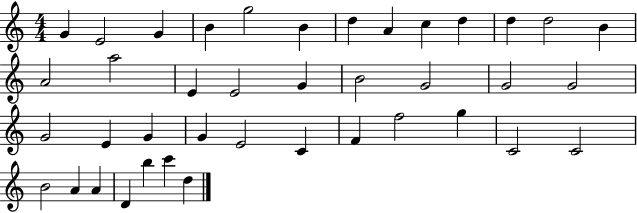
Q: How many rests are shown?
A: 0